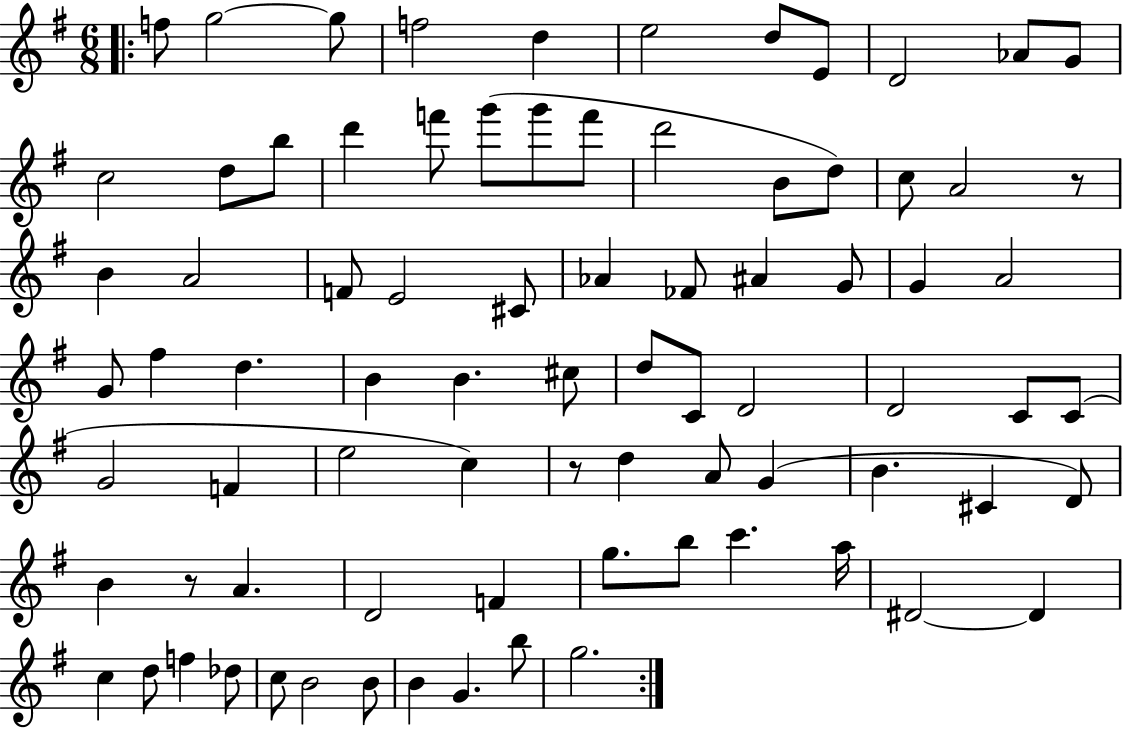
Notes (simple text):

F5/e G5/h G5/e F5/h D5/q E5/h D5/e E4/e D4/h Ab4/e G4/e C5/h D5/e B5/e D6/q F6/e G6/e G6/e F6/e D6/h B4/e D5/e C5/e A4/h R/e B4/q A4/h F4/e E4/h C#4/e Ab4/q Fb4/e A#4/q G4/e G4/q A4/h G4/e F#5/q D5/q. B4/q B4/q. C#5/e D5/e C4/e D4/h D4/h C4/e C4/e G4/h F4/q E5/h C5/q R/e D5/q A4/e G4/q B4/q. C#4/q D4/e B4/q R/e A4/q. D4/h F4/q G5/e. B5/e C6/q. A5/s D#4/h D#4/q C5/q D5/e F5/q Db5/e C5/e B4/h B4/e B4/q G4/q. B5/e G5/h.